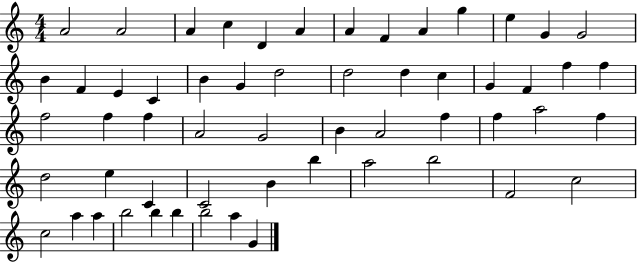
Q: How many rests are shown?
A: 0